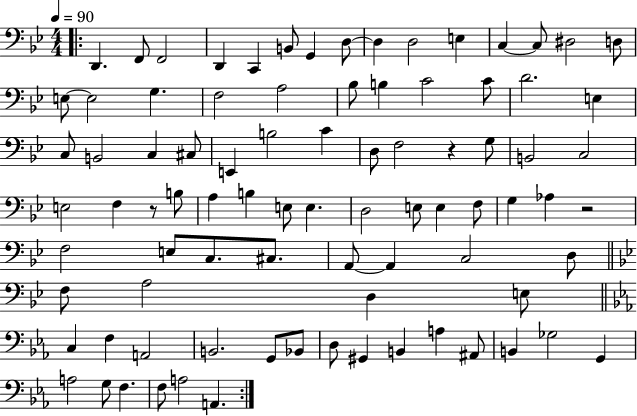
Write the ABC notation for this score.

X:1
T:
M:4/4
L:1/8
Q:1/4=90
K:Bb clef=bass
|: D,,3 F,, F,,4 | D,,2 C,,2 =B,, G,,2 D,- | D,2 D,4 =E,2 | C,2- C, ^D,4 =D, |
=E,- =E,4 G,3 | F,4 A,4 | B, =B,2 C4 C | D6 =E,2 |
C, =B,,4 C,2 ^C, | =E,,2 =B,4 C2 | D, F,4 z2 G, | =B,,4 C,4 |
=E,4 F,2 z =B, | A,2 =B,2 =E, =E,3 | D,4 =E, =E,2 F, | G,2 _A,2 z4 |
F,4 =E, C,3/2 ^C,3/2 | A,,- A,,2 C,4 D, ||
K:Bb clef=bass
F, A,4 D,2 =E, ||
K:Eb clef=bass
C,2 F,2 =A,,4 | =B,,6 G,, _B,, | D, ^G,,2 =B,,2 =A,2 ^A,, | =B,,2 _G,4 =G,,2 |
=A,4 G, F,3 | F, =A,4 =A,,3 :|